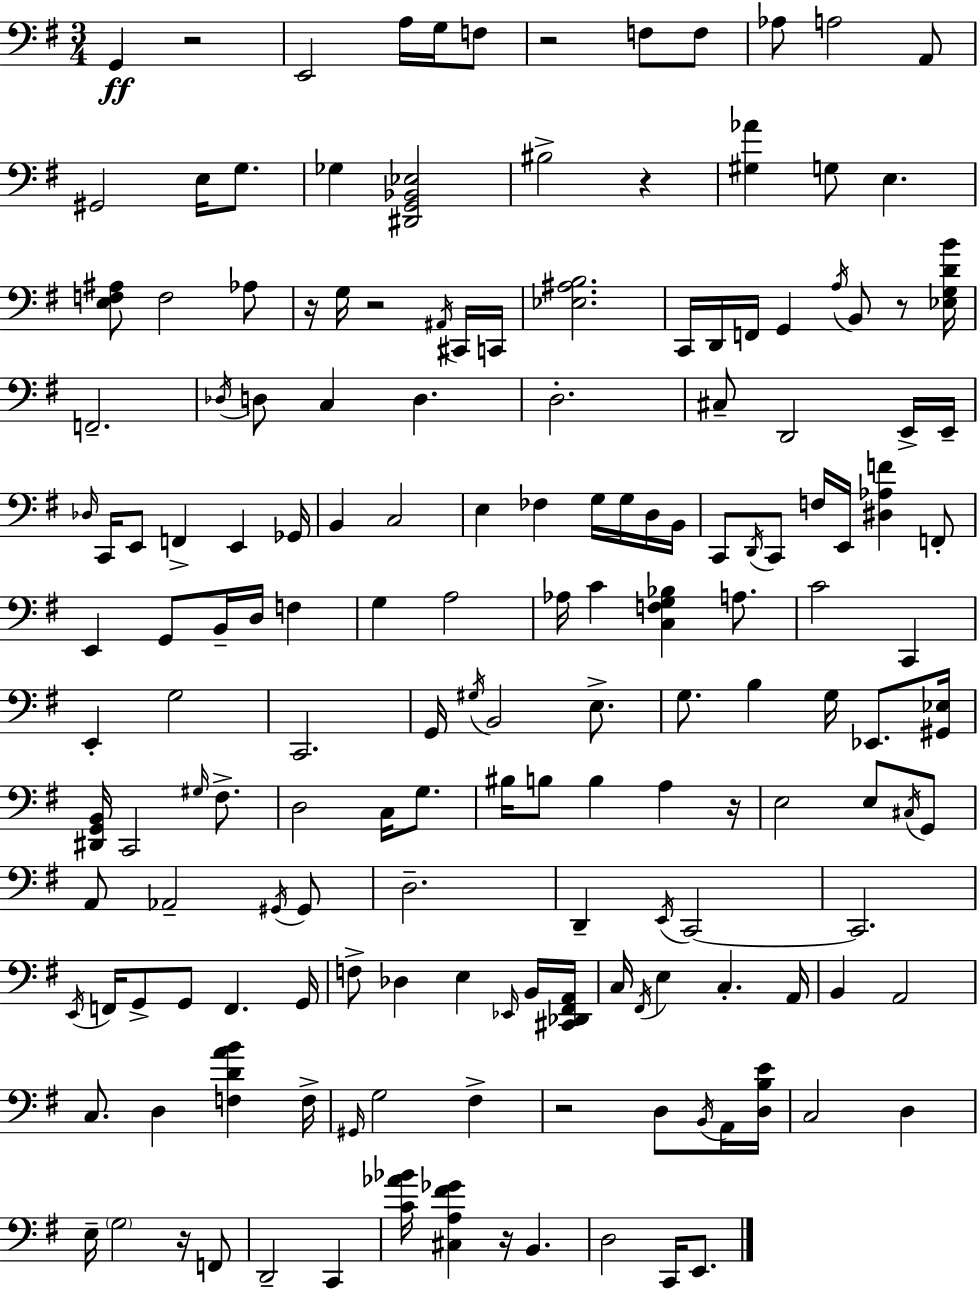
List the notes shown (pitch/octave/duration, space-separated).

G2/q R/h E2/h A3/s G3/s F3/e R/h F3/e F3/e Ab3/e A3/h A2/e G#2/h E3/s G3/e. Gb3/q [D#2,G2,Bb2,Eb3]/h B#3/h R/q [G#3,Ab4]/q G3/e E3/q. [E3,F3,A#3]/e F3/h Ab3/e R/s G3/s R/h {A#2/s} C#2/s C2/s [Eb3,A#3,B3]/h. C2/s D2/s F2/s G2/q {A3/s} B2/e R/e [Eb3,G3,D4,B4]/s F2/h. {Db3/s} D3/e C3/q D3/q. D3/h. C#3/e D2/h E2/s E2/s {Db3/s} C2/s E2/e F2/q E2/q Gb2/s B2/q C3/h E3/q Fb3/q G3/s G3/s D3/s B2/s C2/e {D2/s} C2/e F3/s E2/s [D#3,Ab3,F4]/q F2/e E2/q G2/e B2/s D3/s F3/q G3/q A3/h Ab3/s C4/q [C3,F3,G3,Bb3]/q A3/e. C4/h C2/q E2/q G3/h C2/h. G2/s {G#3/s} B2/h E3/e. G3/e. B3/q G3/s Eb2/e. [G#2,Eb3]/s [D#2,G2,B2]/s C2/h {G#3/s} F#3/e. D3/h C3/s G3/e. B#3/s B3/e B3/q A3/q R/s E3/h E3/e {C#3/s} G2/e A2/e Ab2/h {G#2/s} G#2/e D3/h. D2/q {E2/s} C2/h C2/h. {E2/s} F2/s G2/e G2/e F2/q. G2/s F3/e Db3/q E3/q {Eb2/s} B2/s [C#2,Db2,F#2,A2]/s C3/s {F#2/s} E3/q C3/q. A2/s B2/q A2/h C3/e. D3/q [F3,D4,A4,B4]/q F3/s {G#2/s} G3/h F#3/q R/h D3/e {B2/s} A2/s [D3,B3,E4]/s C3/h D3/q E3/s G3/h R/s F2/e D2/h C2/q [C4,Ab4,Bb4]/s [C#3,A3,F#4,Gb4]/q R/s B2/q. D3/h C2/s E2/e.